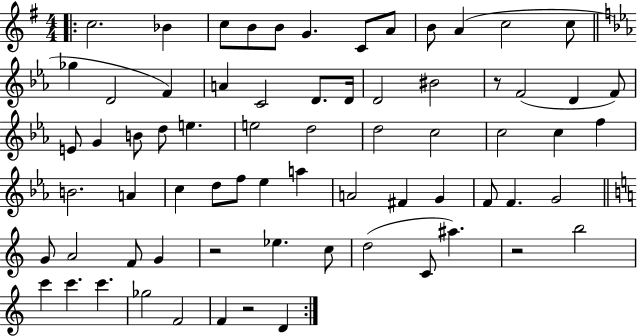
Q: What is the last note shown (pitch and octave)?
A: D4